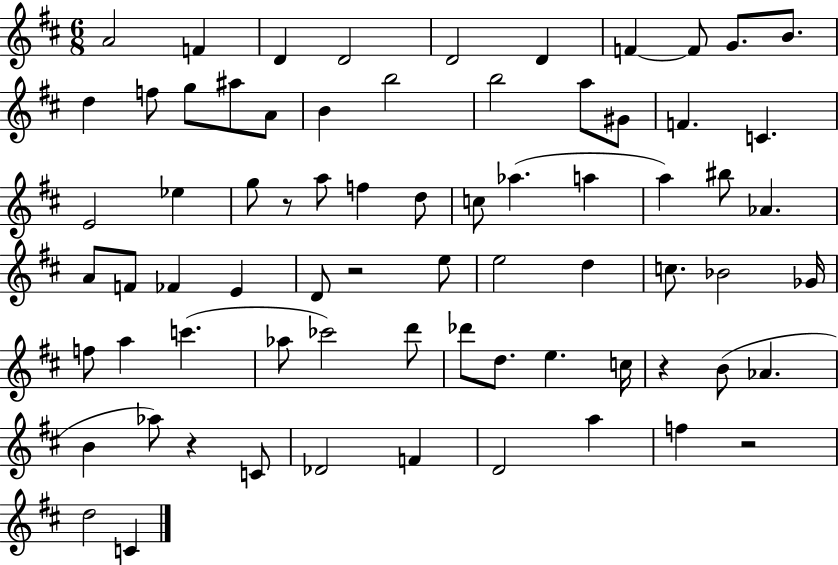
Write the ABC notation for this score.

X:1
T:
M:6/8
L:1/8
K:D
A4 =F2 | D2 D4 | D4 D2 | =F2- =F G3/2 B3/2 |
d2 =f g ^a =A | B2 b4 | b4 a ^G | =F3 =C3 |
E4 _e2 | g z a =f2 d | =c (_a3 =a2 | a2) ^b _A3 |
A =F _F2 E2 | D z4 e | e4 d2 | =c3/2 _B4 _G/2 |
=f a2 (=c'3 | _a _c'4) d' | _d' =d3/2 e3 =c/2 | z2 (B _A3 |
B2 _a) z2 =C | _D4 =F2 | D4 a2 | =f2 z4 |
d4 =C2 |]